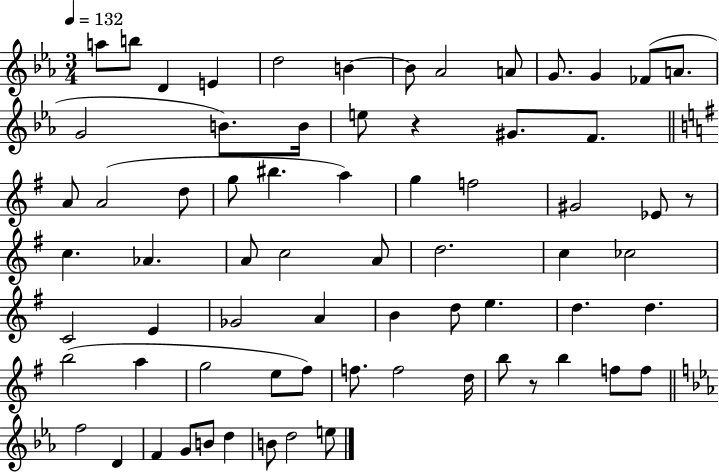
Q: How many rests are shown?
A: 3